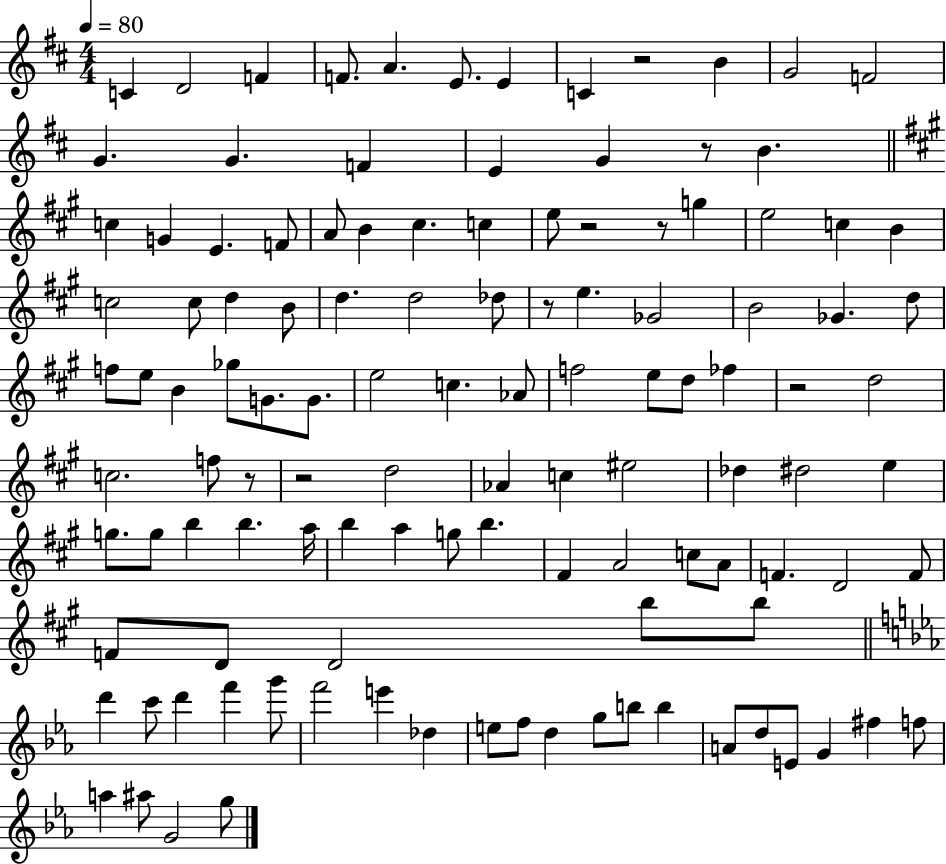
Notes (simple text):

C4/q D4/h F4/q F4/e. A4/q. E4/e. E4/q C4/q R/h B4/q G4/h F4/h G4/q. G4/q. F4/q E4/q G4/q R/e B4/q. C5/q G4/q E4/q. F4/e A4/e B4/q C#5/q. C5/q E5/e R/h R/e G5/q E5/h C5/q B4/q C5/h C5/e D5/q B4/e D5/q. D5/h Db5/e R/e E5/q. Gb4/h B4/h Gb4/q. D5/e F5/e E5/e B4/q Gb5/e G4/e. G4/e. E5/h C5/q. Ab4/e F5/h E5/e D5/e Fb5/q R/h D5/h C5/h. F5/e R/e R/h D5/h Ab4/q C5/q E#5/h Db5/q D#5/h E5/q G5/e. G5/e B5/q B5/q. A5/s B5/q A5/q G5/e B5/q. F#4/q A4/h C5/e A4/e F4/q. D4/h F4/e F4/e D4/e D4/h B5/e B5/e D6/q C6/e D6/q F6/q G6/e F6/h E6/q Db5/q E5/e F5/e D5/q G5/e B5/e B5/q A4/e D5/e E4/e G4/q F#5/q F5/e A5/q A#5/e G4/h G5/e